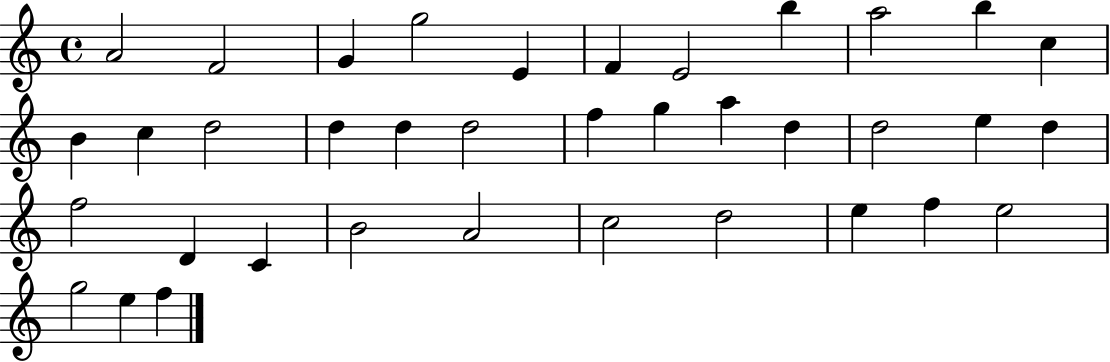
X:1
T:
M:C
L:1/8
K:C
A4 F4 | G2 g4 E2 | F2 E4 b2 | a4 b2 c2 |
B2 c2 d4 | d2 d2 d4 | f2 g2 a2 d2 | d4 e2 d2 |
f4 D2 C2 | B4 A4 | c4 d4 | e2 f2 e4 |
g4 e2 f2 |]